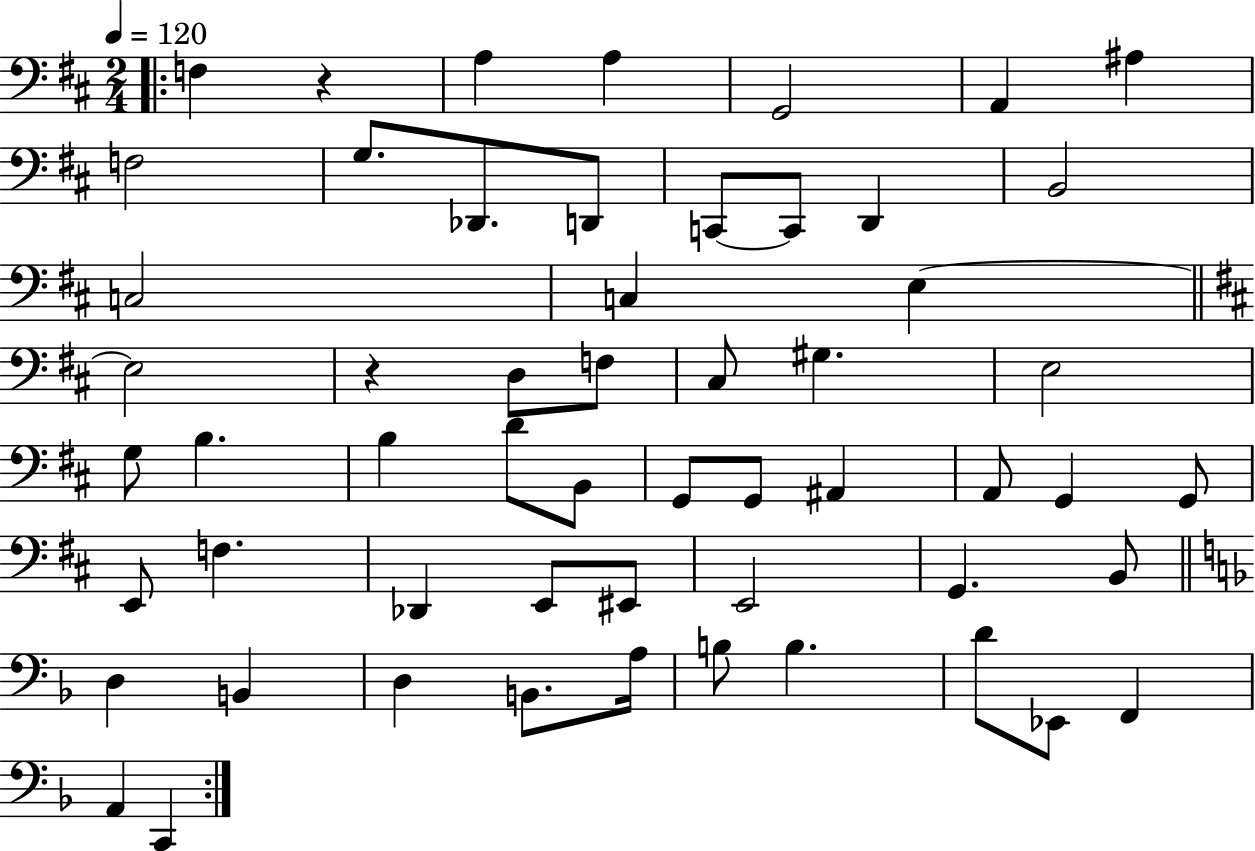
F3/q R/q A3/q A3/q G2/h A2/q A#3/q F3/h G3/e. Db2/e. D2/e C2/e C2/e D2/q B2/h C3/h C3/q E3/q E3/h R/q D3/e F3/e C#3/e G#3/q. E3/h G3/e B3/q. B3/q D4/e B2/e G2/e G2/e A#2/q A2/e G2/q G2/e E2/e F3/q. Db2/q E2/e E#2/e E2/h G2/q. B2/e D3/q B2/q D3/q B2/e. A3/s B3/e B3/q. D4/e Eb2/e F2/q A2/q C2/q